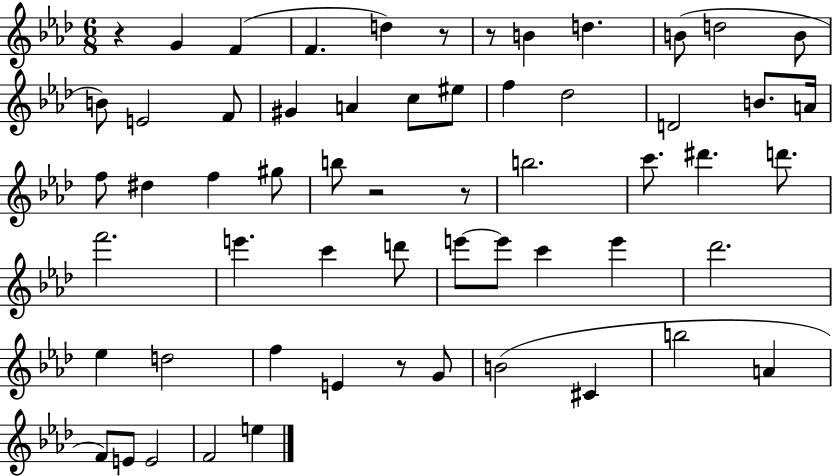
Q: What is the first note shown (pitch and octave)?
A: G4